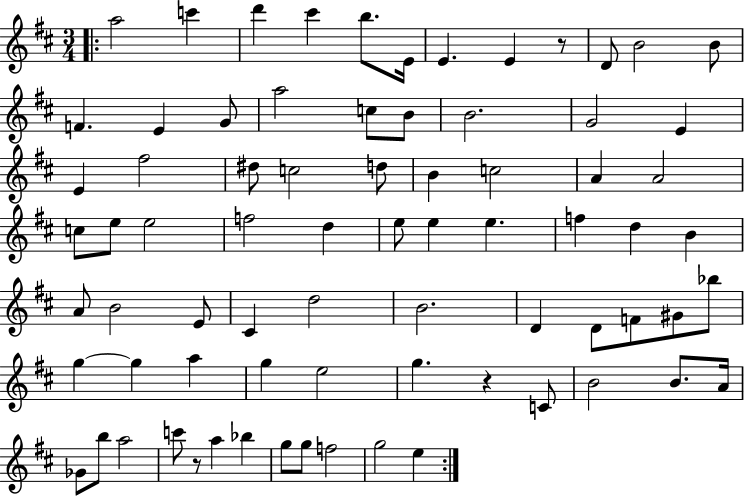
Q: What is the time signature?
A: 3/4